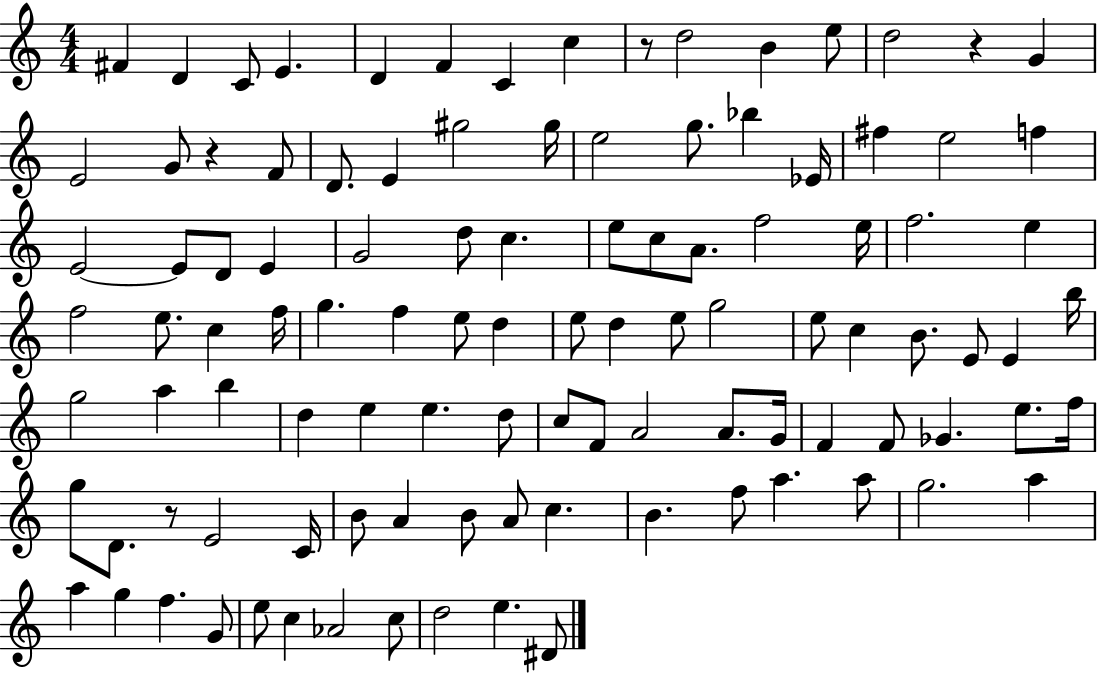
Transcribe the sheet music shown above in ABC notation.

X:1
T:
M:4/4
L:1/8
K:C
^F2 D2 C E3 | D2 F2 C2 c2 | z d4 B2 e | d4 z2 G2 |
E4 G z2 F | D3/2 E2 ^g4 ^g/2 | e4 g3/2 _b2 _E/2 | ^f2 e4 =f2 |
E4- E D E2 | G4 d c3 | e c A3/2 f4 e/2 | f6 e2 |
f4 e3/2 c2 f/2 | g3 f2 e d2 | e d2 e g4 | e c2 B3/2 E E2 b/2 |
g4 a2 b2 | d2 e2 e3 d | c F A4 A3/2 G/2 | F2 F _G3 e3/2 f/2 |
g D3/2 z E4 C/2 | B A2 B A c3 | B3 f a3 a | g6 a2 |
a2 g2 f3 G | e c2 _A4 c | d4 e3 ^D |]